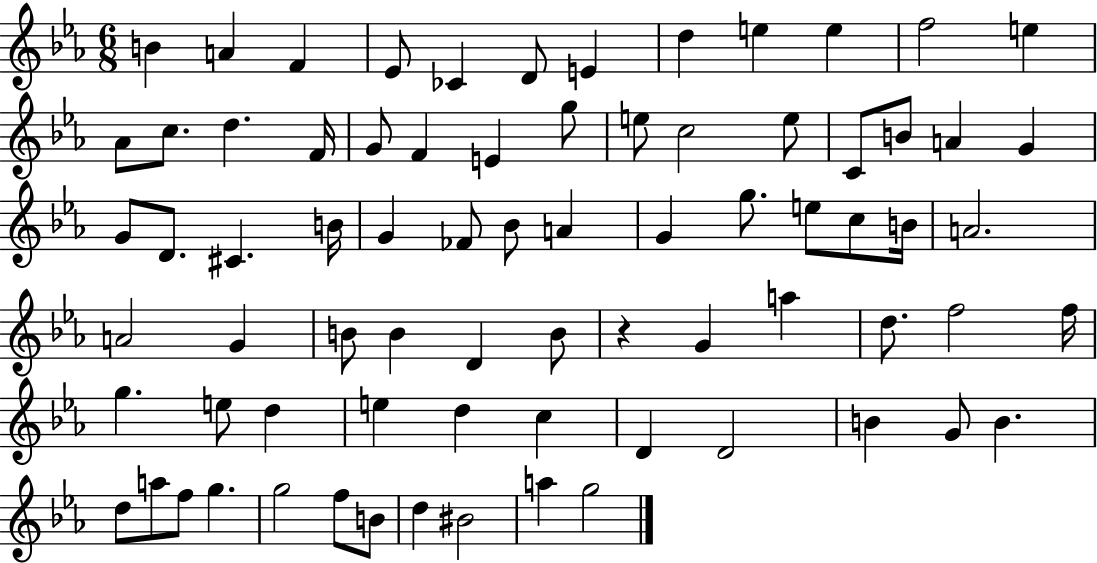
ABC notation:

X:1
T:
M:6/8
L:1/8
K:Eb
=B2 =A2 F2 | E _C2 D =E2 | d2 =e2 =e2 | f4 =e2 |
A c3/2 d3 F/2 | G F2 =E2 g | =e c4 =e | C =B =A2 G2 |
G D3/2 ^C3 =B/2 | G2 _F B =A2 | G2 g3/2 =e c =B/2 | =A6 |
=A4 G2 | =B =B2 D2 =B | z2 G2 =a2 | d3/2 f4 f/2 |
g3 =e d2 | =e2 d2 c2 | D2 D4 | =B2 G =B3 |
d =a f g3 | g4 f =B | d2 ^B4 | =a2 g4 |]